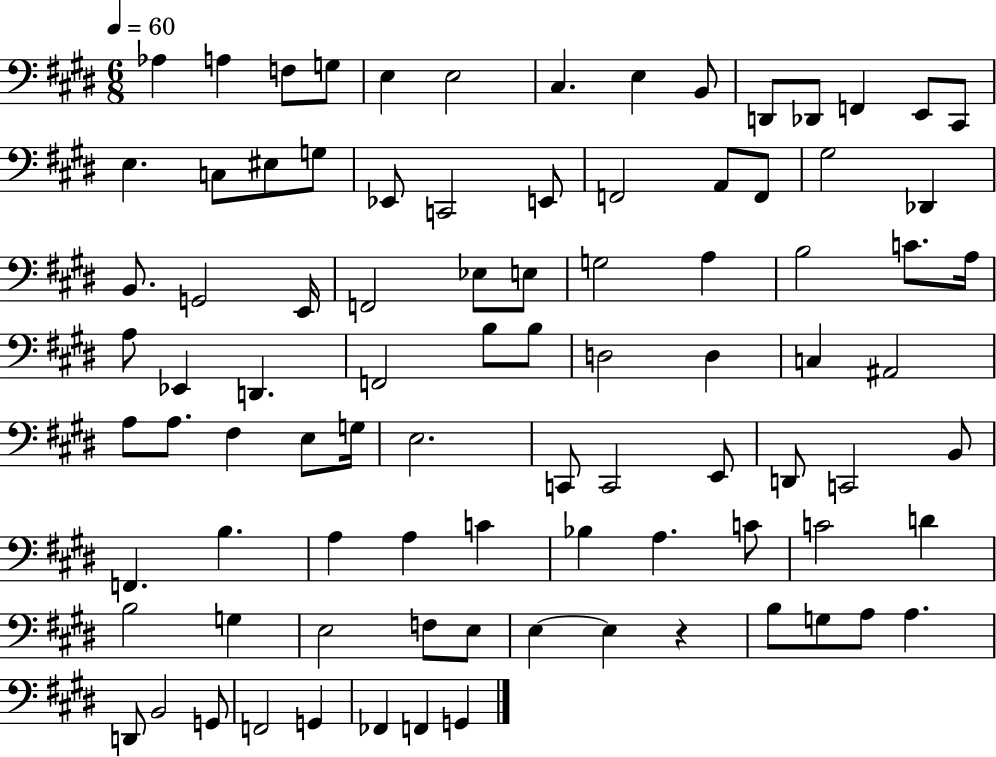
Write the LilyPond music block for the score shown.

{
  \clef bass
  \numericTimeSignature
  \time 6/8
  \key e \major
  \tempo 4 = 60
  aes4 a4 f8 g8 | e4 e2 | cis4. e4 b,8 | d,8 des,8 f,4 e,8 cis,8 | \break e4. c8 eis8 g8 | ees,8 c,2 e,8 | f,2 a,8 f,8 | gis2 des,4 | \break b,8. g,2 e,16 | f,2 ees8 e8 | g2 a4 | b2 c'8. a16 | \break a8 ees,4 d,4. | f,2 b8 b8 | d2 d4 | c4 ais,2 | \break a8 a8. fis4 e8 g16 | e2. | c,8 c,2 e,8 | d,8 c,2 b,8 | \break f,4. b4. | a4 a4 c'4 | bes4 a4. c'8 | c'2 d'4 | \break b2 g4 | e2 f8 e8 | e4~ e4 r4 | b8 g8 a8 a4. | \break d,8 b,2 g,8 | f,2 g,4 | fes,4 f,4 g,4 | \bar "|."
}